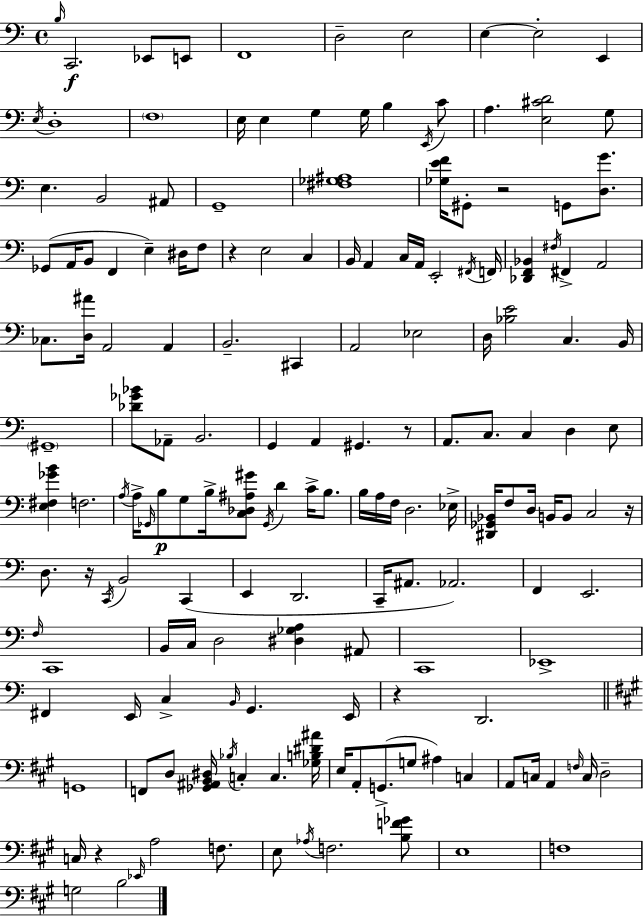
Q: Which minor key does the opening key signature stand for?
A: A minor